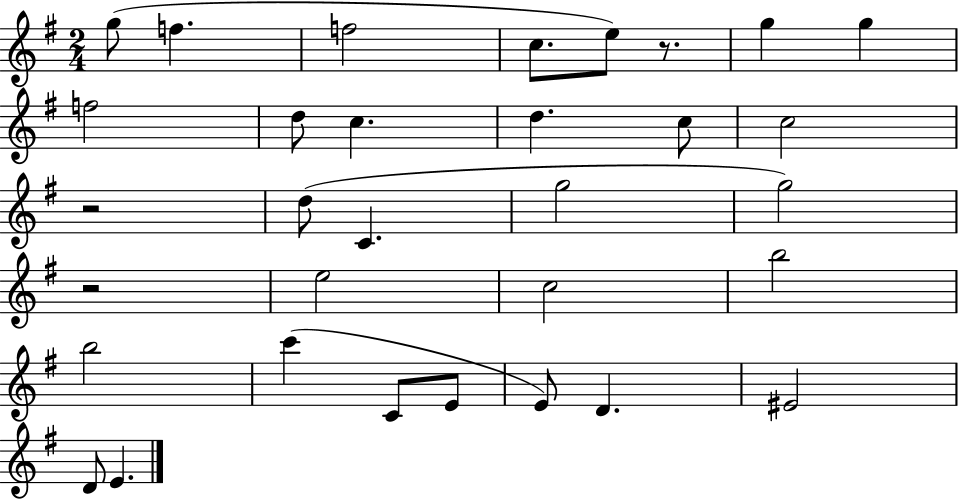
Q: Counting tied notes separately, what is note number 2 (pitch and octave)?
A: F5